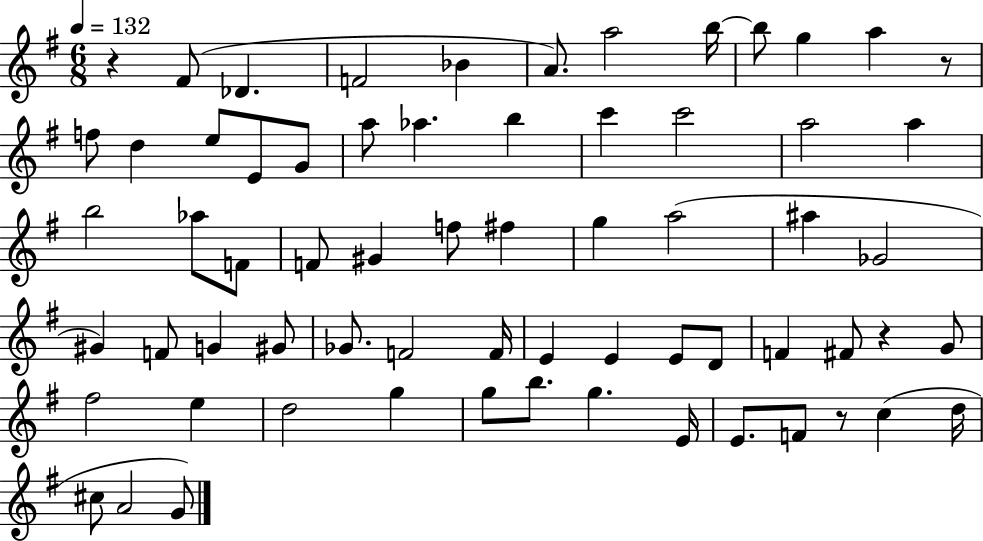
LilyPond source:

{
  \clef treble
  \numericTimeSignature
  \time 6/8
  \key g \major
  \tempo 4 = 132
  r4 fis'8( des'4. | f'2 bes'4 | a'8.) a''2 b''16~ | b''8 g''4 a''4 r8 | \break f''8 d''4 e''8 e'8 g'8 | a''8 aes''4. b''4 | c'''4 c'''2 | a''2 a''4 | \break b''2 aes''8 f'8 | f'8 gis'4 f''8 fis''4 | g''4 a''2( | ais''4 ges'2 | \break gis'4) f'8 g'4 gis'8 | ges'8. f'2 f'16 | e'4 e'4 e'8 d'8 | f'4 fis'8 r4 g'8 | \break fis''2 e''4 | d''2 g''4 | g''8 b''8. g''4. e'16 | e'8. f'8 r8 c''4( d''16 | \break cis''8 a'2 g'8) | \bar "|."
}